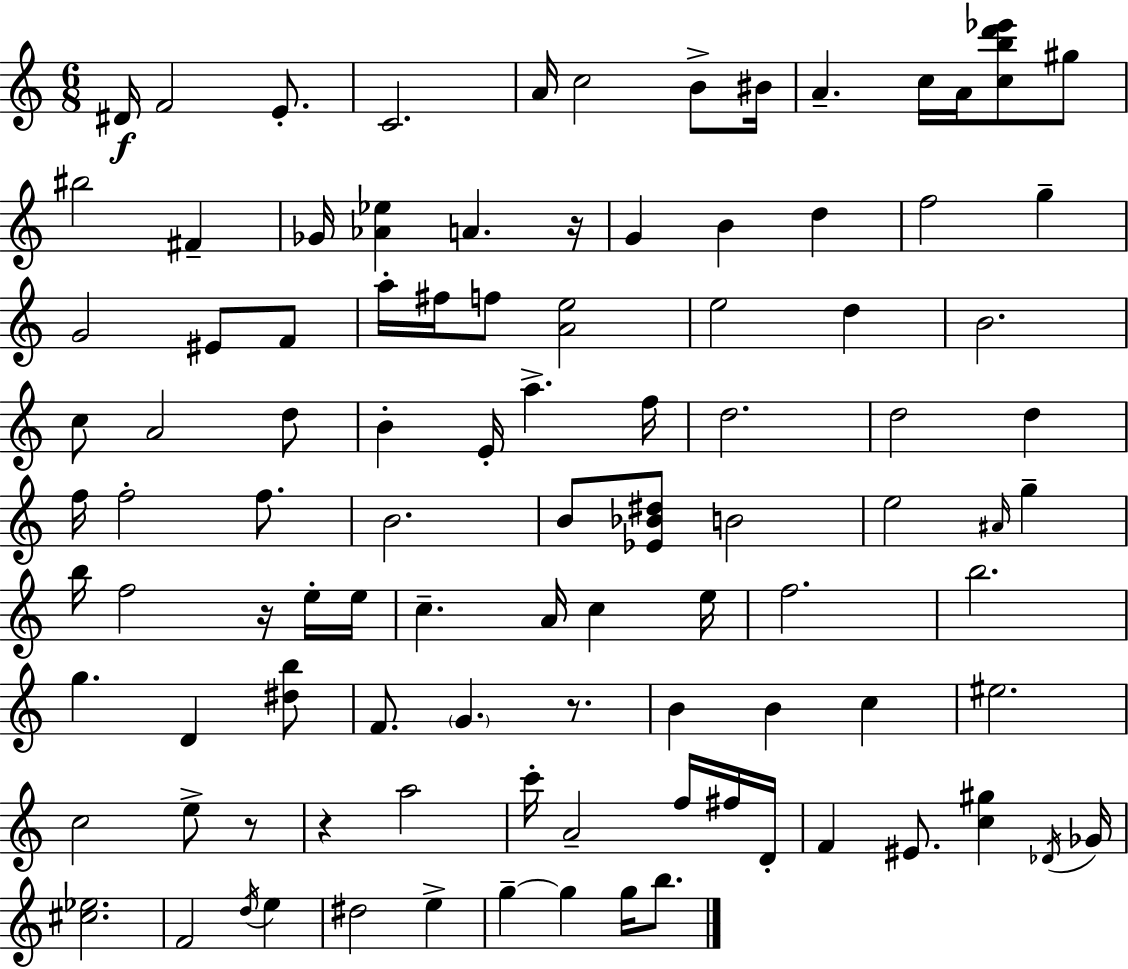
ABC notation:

X:1
T:
M:6/8
L:1/8
K:Am
!f!^D/2 F4 .E3/2 | C6 | A/2 c4 !accent!B ^B/2 | !tenuto!A3 c/2 A/2 [cbd'_e'] ^g |
^b4 !tenuto!^F2 | _G/2 [_A_e]2 =A3 z/2 | G2 B2 d2 | f4 !tenuto!g2 |
G4 ^E F | .a/2 ^f/2 =f [Ae]4 | e4 d2 | B6 |
c A4 d | .B2 .E/2 !accent!a3 f/2 | d6 | d4 d2 |
f/2 .f4 f3/2 | B6 | B [_E_B^d] =B4 | e4 {^A/2} !tenuto!g2 |
b/2 f4 z/2 .e/2 e/2 | !tenuto!c3 A/2 c2 e/2 | f6 | b6 |
g3 D2 [^db] | F3/2 G3 z3/2 | B2 B2 c2 | ^e6 |
c4 !accent!e z | z2 a4 | .c'/2 !tenuto!A4 f/2 ^f/2 .D/2 | F2 ^E3/2 [c^g]2 {/_D/2} _G/2 |
[^c_e]6 | F4 {/d/2} e2 | ^d4 !accent!e2 | !tenuto!g2- g2 g/2 b3/2 |]